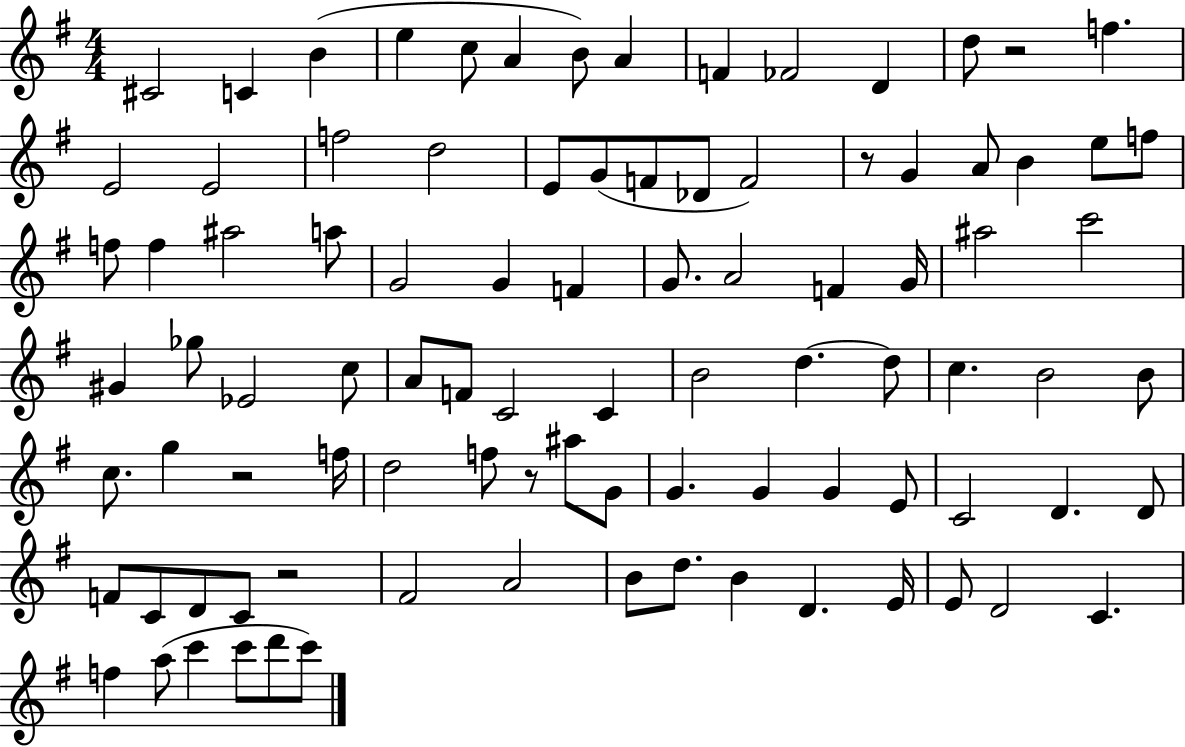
{
  \clef treble
  \numericTimeSignature
  \time 4/4
  \key g \major
  cis'2 c'4 b'4( | e''4 c''8 a'4 b'8) a'4 | f'4 fes'2 d'4 | d''8 r2 f''4. | \break e'2 e'2 | f''2 d''2 | e'8 g'8( f'8 des'8 f'2) | r8 g'4 a'8 b'4 e''8 f''8 | \break f''8 f''4 ais''2 a''8 | g'2 g'4 f'4 | g'8. a'2 f'4 g'16 | ais''2 c'''2 | \break gis'4 ges''8 ees'2 c''8 | a'8 f'8 c'2 c'4 | b'2 d''4.~ d''8 | c''4. b'2 b'8 | \break c''8. g''4 r2 f''16 | d''2 f''8 r8 ais''8 g'8 | g'4. g'4 g'4 e'8 | c'2 d'4. d'8 | \break f'8 c'8 d'8 c'8 r2 | fis'2 a'2 | b'8 d''8. b'4 d'4. e'16 | e'8 d'2 c'4. | \break f''4 a''8( c'''4 c'''8 d'''8 c'''8) | \bar "|."
}